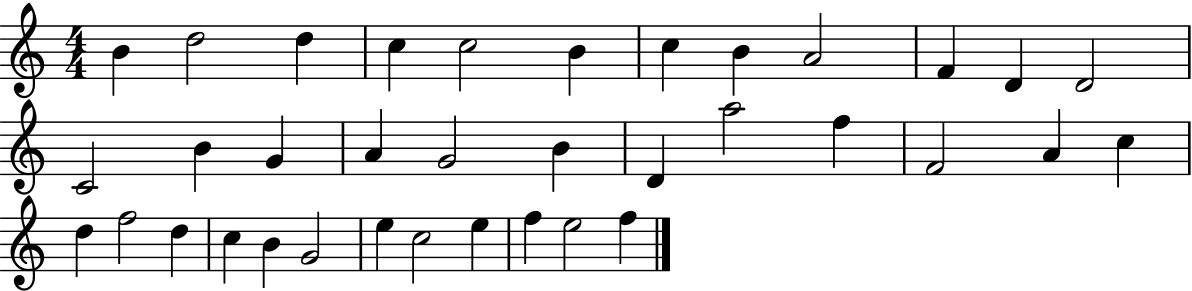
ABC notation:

X:1
T:
M:4/4
L:1/8
K:C
B2 d4 d2 | c2 c4 B2 | c2 B2 A4 | F2 D2 D4 |
C4 B2 G2 | A2 G4 B2 | D2 a4 f2 | F4 A2 c2 |
d2 f4 d2 | c2 B2 G4 | e2 c4 e2 | f2 e4 f2 |]